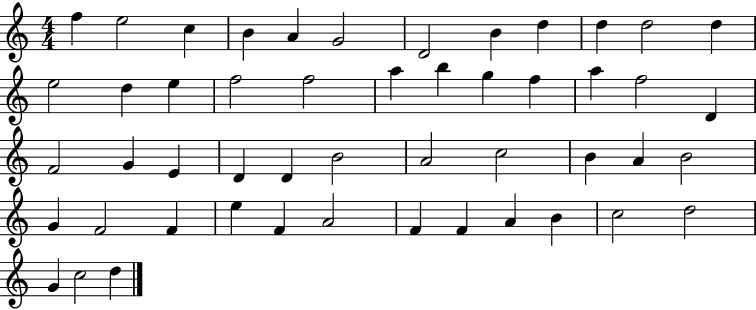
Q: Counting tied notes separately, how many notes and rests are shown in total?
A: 50